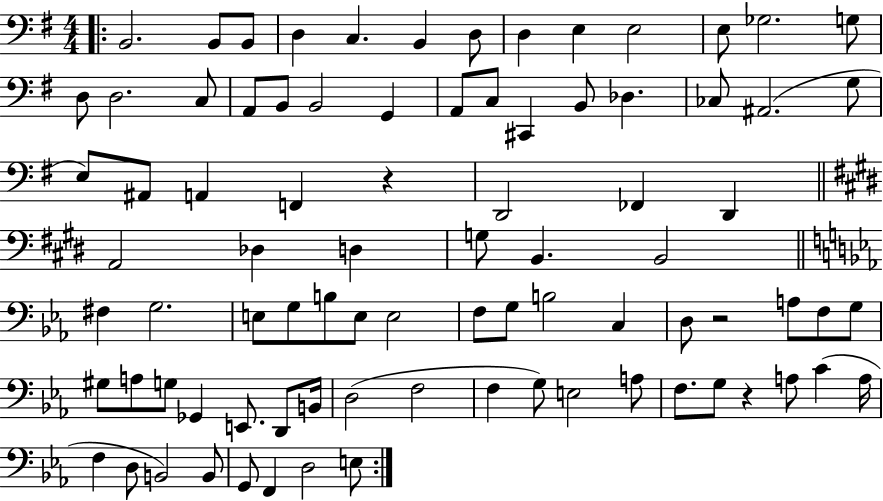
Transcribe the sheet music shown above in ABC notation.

X:1
T:
M:4/4
L:1/8
K:G clef=bass
|: B,,6 B,, B,, | D,2 C,3 B,,2 D, | D,2 E,2 E,4 | E, _G,6 =G, |
D, D,6 C, | A,, B,, B,,4 G,,2 | A,, C, ^C,,2 B,, _D,3 | _C, (^A,,6 G, |
E,) ^A,, =A,,2 =F,,2 z2 | D,,4 _F,,2 D,,2 ||
K:E clef=bass
A,,4 _D,2 =D,2 | =G, B,,3 B,,4 ||
K:Eb clef=bass
^F,2 G,6 | =E, G, =B, =E, =E,4 | F, G, =B,4 C,2 | D, z4 =A, F, G, |
^G, =A, =G, _G,,2 =E,,3/2 D,, =B,,/2 | (D,4 F,4 | F,2 G,) =E,4 =A, | F,3/2 G, z2 =A, (C2 =A,/2 |
F,2 D, =B,,4) =B,, | G,, F,,2 D,4 =E, :|